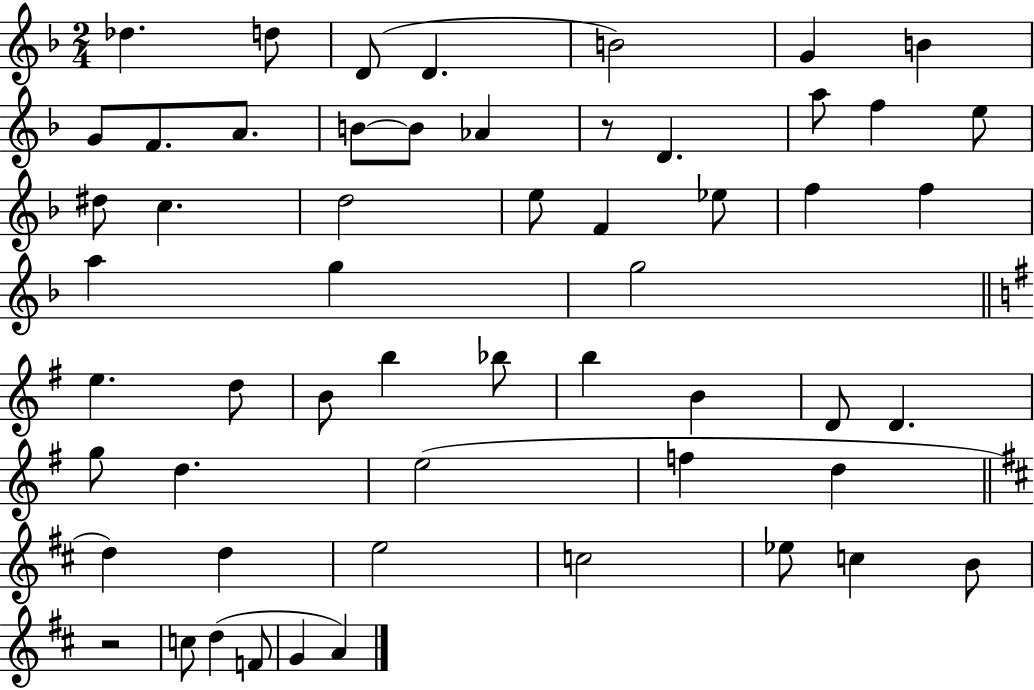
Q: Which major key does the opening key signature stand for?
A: F major